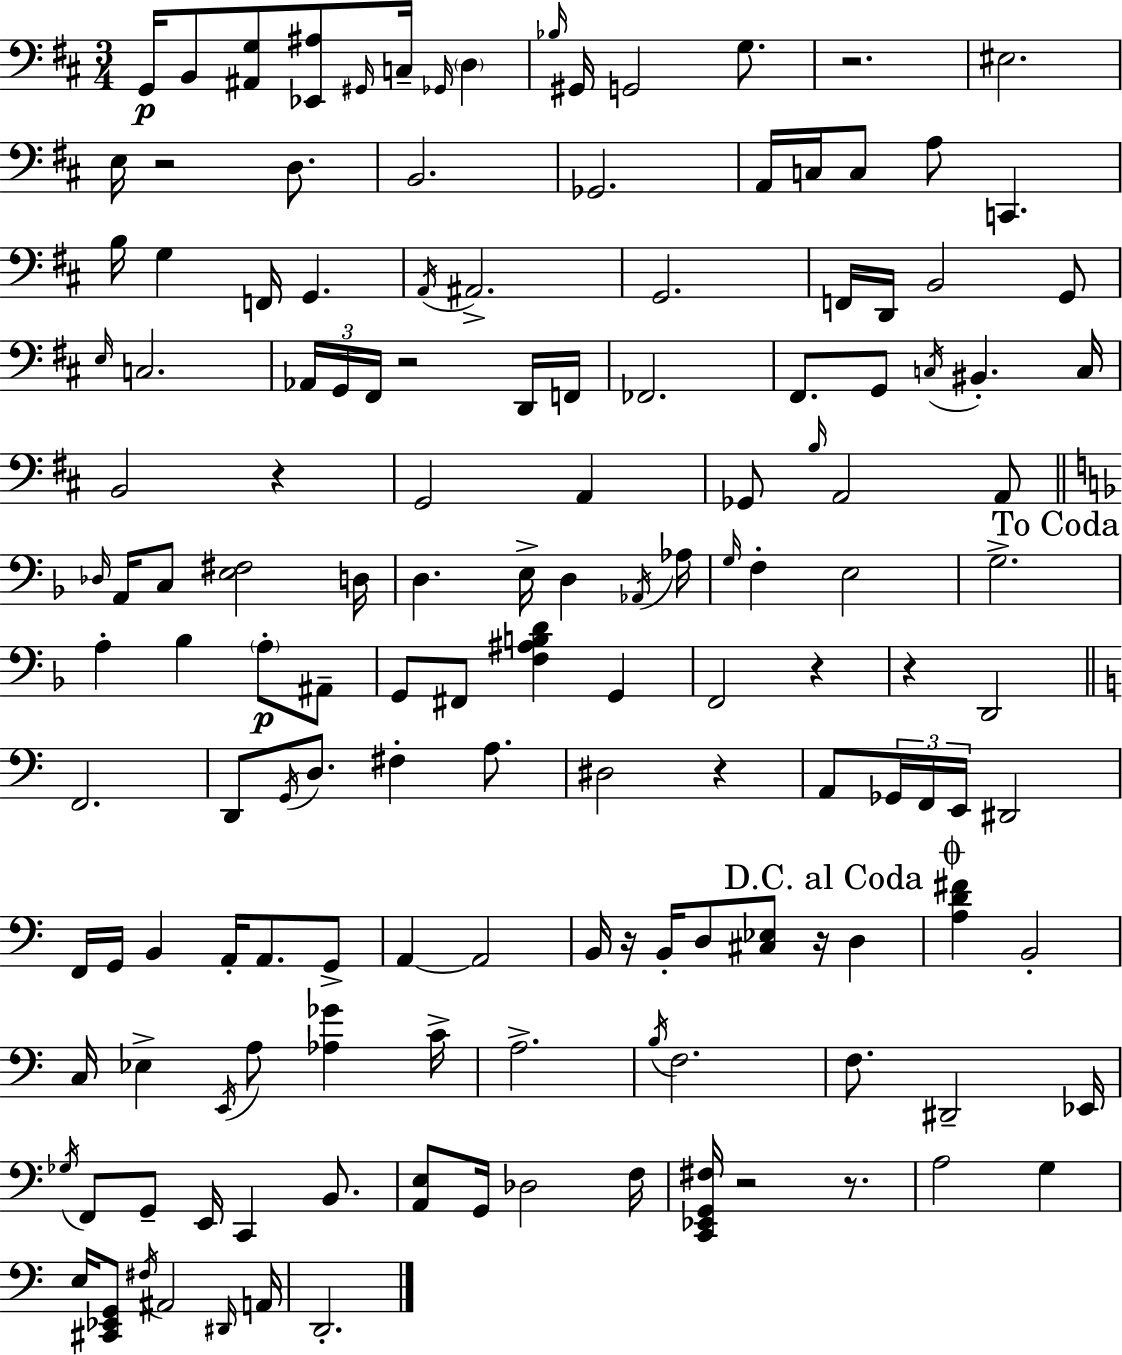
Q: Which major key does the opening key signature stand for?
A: D major